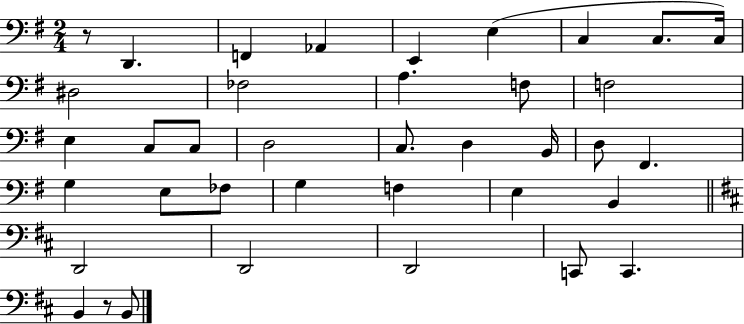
{
  \clef bass
  \numericTimeSignature
  \time 2/4
  \key g \major
  r8 d,4. | f,4 aes,4 | e,4 e4( | c4 c8. c16) | \break dis2 | fes2 | a4. f8 | f2 | \break e4 c8 c8 | d2 | c8. d4 b,16 | d8 fis,4. | \break g4 e8 fes8 | g4 f4 | e4 b,4 | \bar "||" \break \key b \minor d,2 | d,2 | d,2 | c,8 c,4. | \break b,4 r8 b,8 | \bar "|."
}